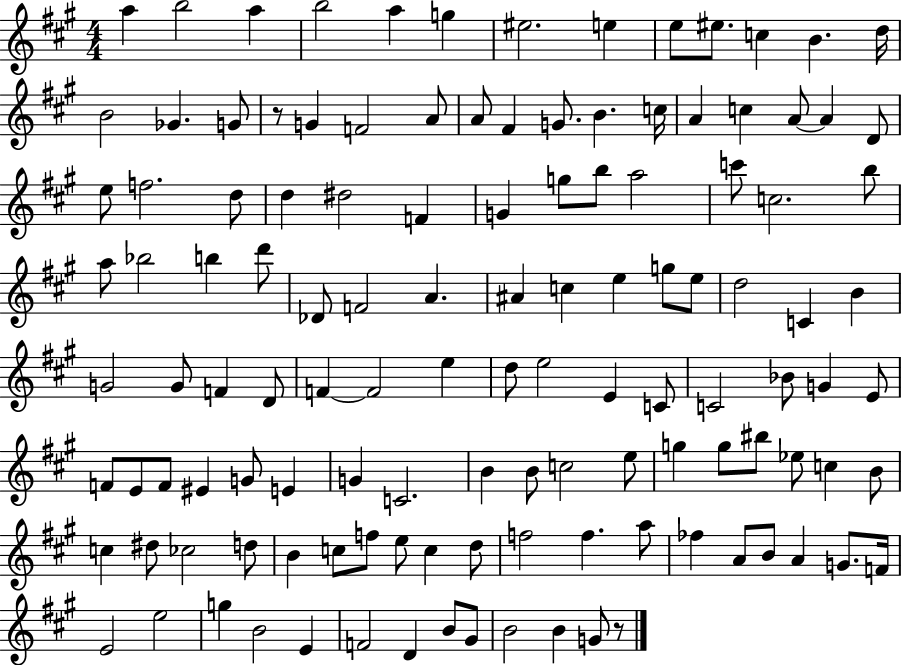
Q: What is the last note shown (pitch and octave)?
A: G4